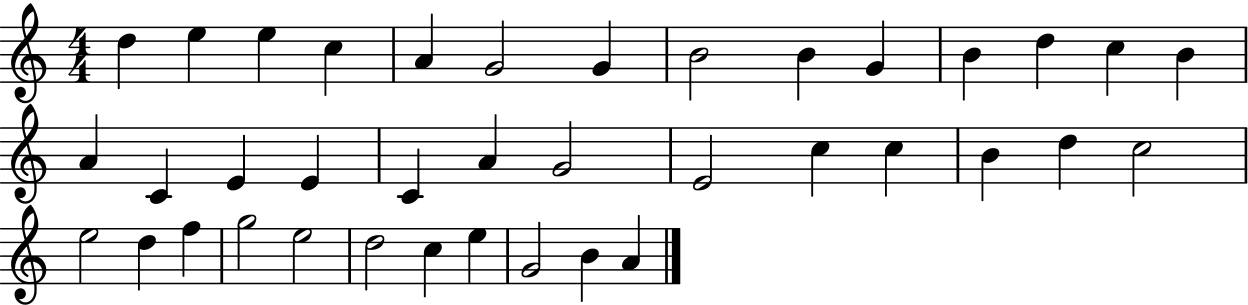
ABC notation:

X:1
T:
M:4/4
L:1/8
K:C
d2 e2 e2 c2 | A2 G4 G2 | B4 B2 G2 | B2 d2 c2 B2 |
A2 C2 E2 E2 | C2 A2 G4 | E4 c2 c2 | B2 d2 c4 |
e4 d2 f2 | g4 e4 | d4 c2 e2 | G4 B2 A2 |]